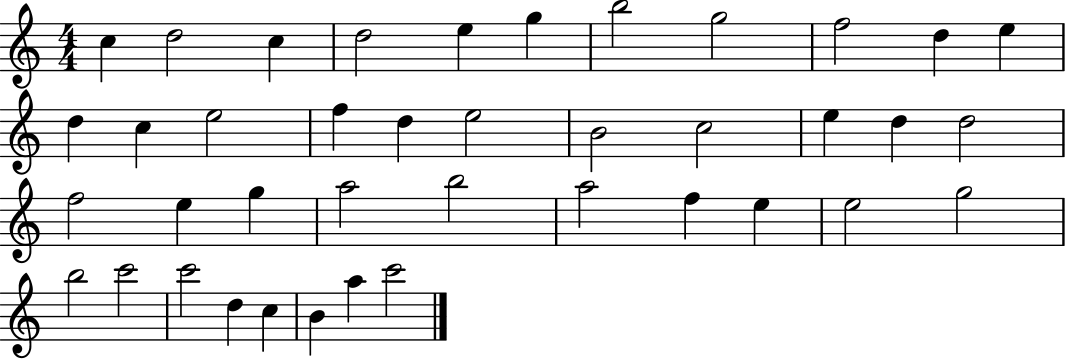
C5/q D5/h C5/q D5/h E5/q G5/q B5/h G5/h F5/h D5/q E5/q D5/q C5/q E5/h F5/q D5/q E5/h B4/h C5/h E5/q D5/q D5/h F5/h E5/q G5/q A5/h B5/h A5/h F5/q E5/q E5/h G5/h B5/h C6/h C6/h D5/q C5/q B4/q A5/q C6/h